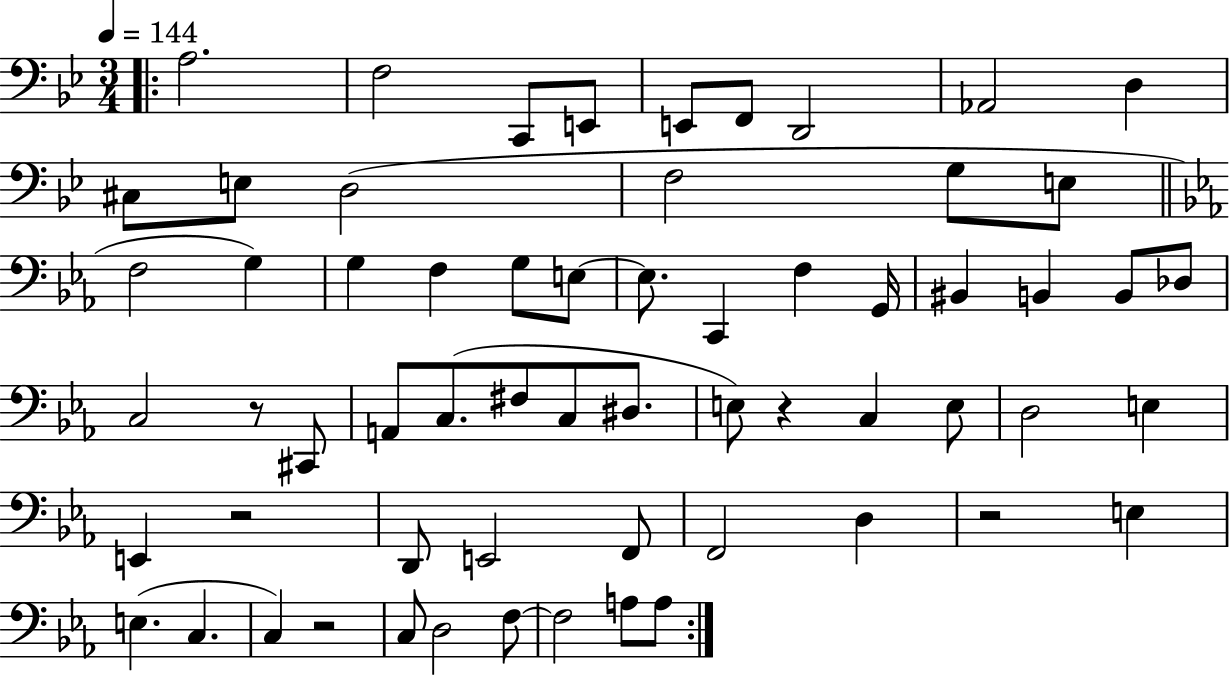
A3/h. F3/h C2/e E2/e E2/e F2/e D2/h Ab2/h D3/q C#3/e E3/e D3/h F3/h G3/e E3/e F3/h G3/q G3/q F3/q G3/e E3/e E3/e. C2/q F3/q G2/s B#2/q B2/q B2/e Db3/e C3/h R/e C#2/e A2/e C3/e. F#3/e C3/e D#3/e. E3/e R/q C3/q E3/e D3/h E3/q E2/q R/h D2/e E2/h F2/e F2/h D3/q R/h E3/q E3/q. C3/q. C3/q R/h C3/e D3/h F3/e F3/h A3/e A3/e